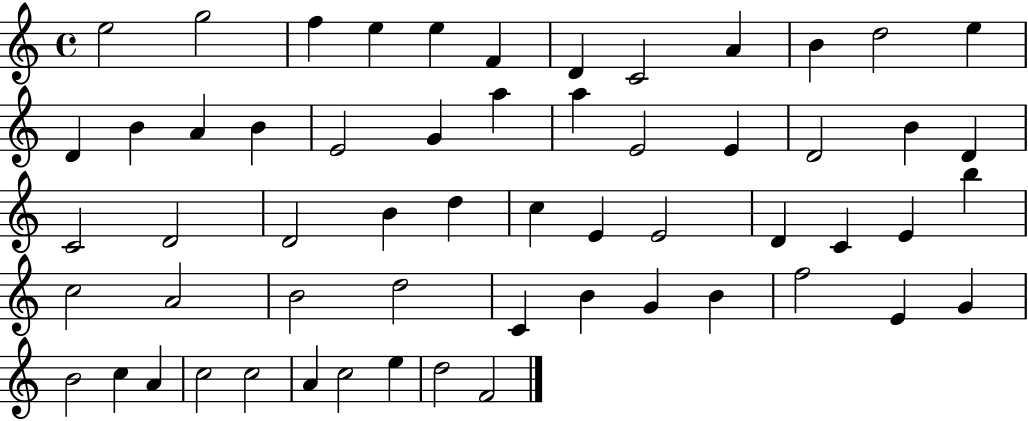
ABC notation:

X:1
T:
M:C
L:1/8
K:C
e4 g4 | f2 e2 e2 F2 | D2 C4 A2 | B2 d4 e2 |
D2 B2 A2 B2 | E4 G2 a2 | a2 E4 E2 | D4 B2 D2 |
C4 D4 | D4 B2 d2 | c2 E2 E4 | D2 C2 E2 b2 |
c4 A4 | B4 d4 | C2 B2 G2 B2 | f4 E2 G2 |
B4 c2 A2 | c4 c4 | A2 c4 e2 | d4 F4 |]